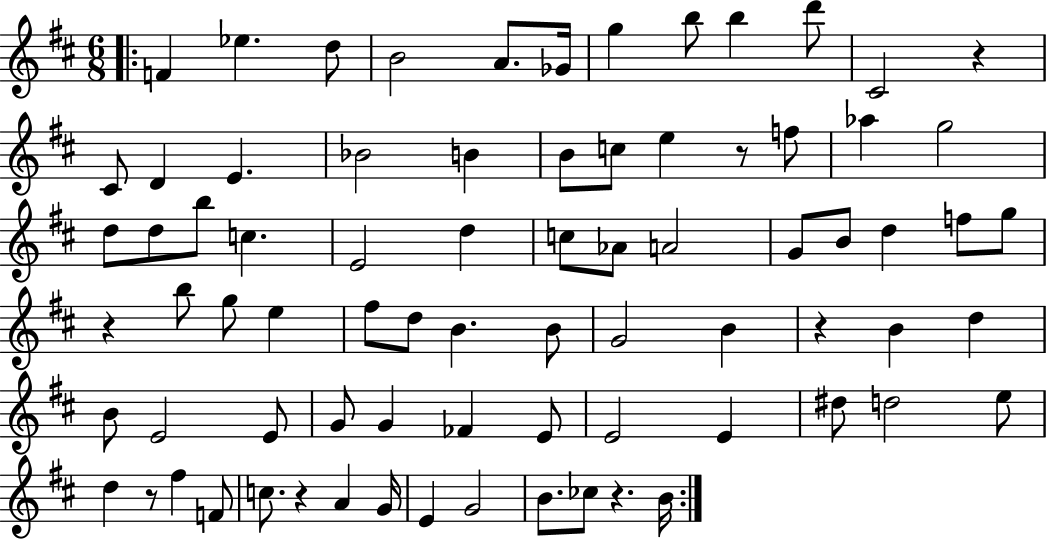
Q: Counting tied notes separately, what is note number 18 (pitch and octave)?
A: C5